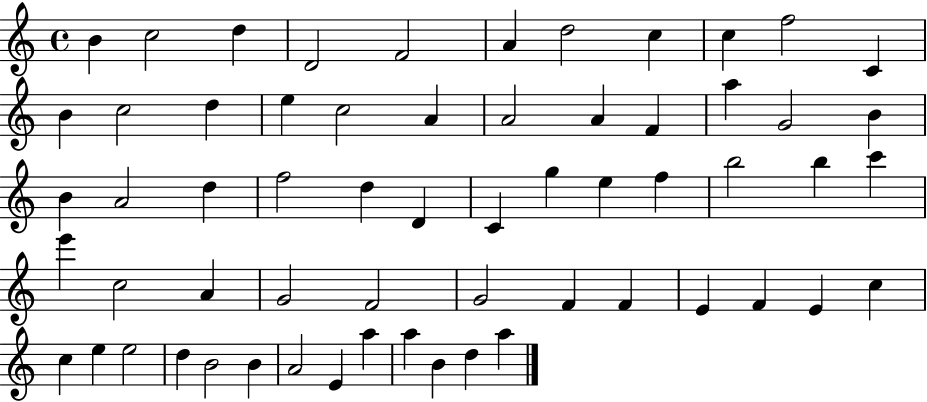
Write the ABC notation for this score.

X:1
T:
M:C
L:1/8
K:C
B2 c4 d2 | D4 F4 | A2 d4 c2 | c2 f4 C2 |
B2 c4 d2 | e2 c4 A2 | A4 A2 F2 | a2 G4 B2 |
B2 A4 d2 | f4 d2 D2 | C2 g2 e2 f2 | b4 b2 c'2 |
e'2 c4 A2 | G4 F4 | G4 F2 F2 | E2 F2 E2 c2 |
c2 e2 e4 | d2 B4 B2 | A4 E2 a2 | a2 B2 d2 a2 |]